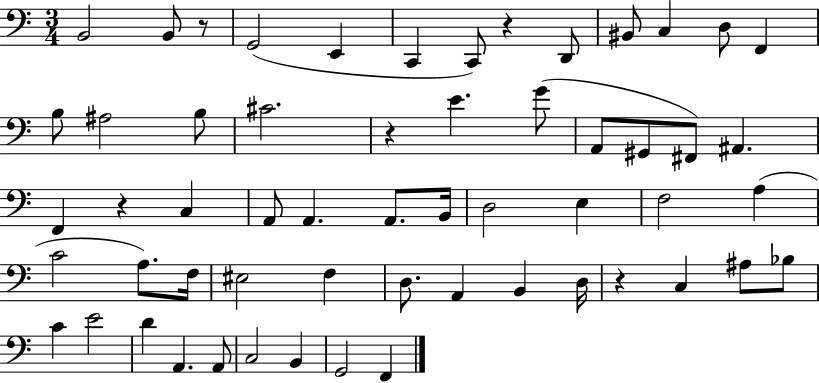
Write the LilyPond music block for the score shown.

{
  \clef bass
  \numericTimeSignature
  \time 3/4
  \key c \major
  b,2 b,8 r8 | g,2( e,4 | c,4 c,8) r4 d,8 | bis,8 c4 d8 f,4 | \break b8 ais2 b8 | cis'2. | r4 e'4. g'8( | a,8 gis,8 fis,8) ais,4. | \break f,4 r4 c4 | a,8 a,4. a,8. b,16 | d2 e4 | f2 a4( | \break c'2 a8.) f16 | eis2 f4 | d8. a,4 b,4 d16 | r4 c4 ais8 bes8 | \break c'4 e'2 | d'4 a,4. a,8 | c2 b,4 | g,2 f,4 | \break \bar "|."
}